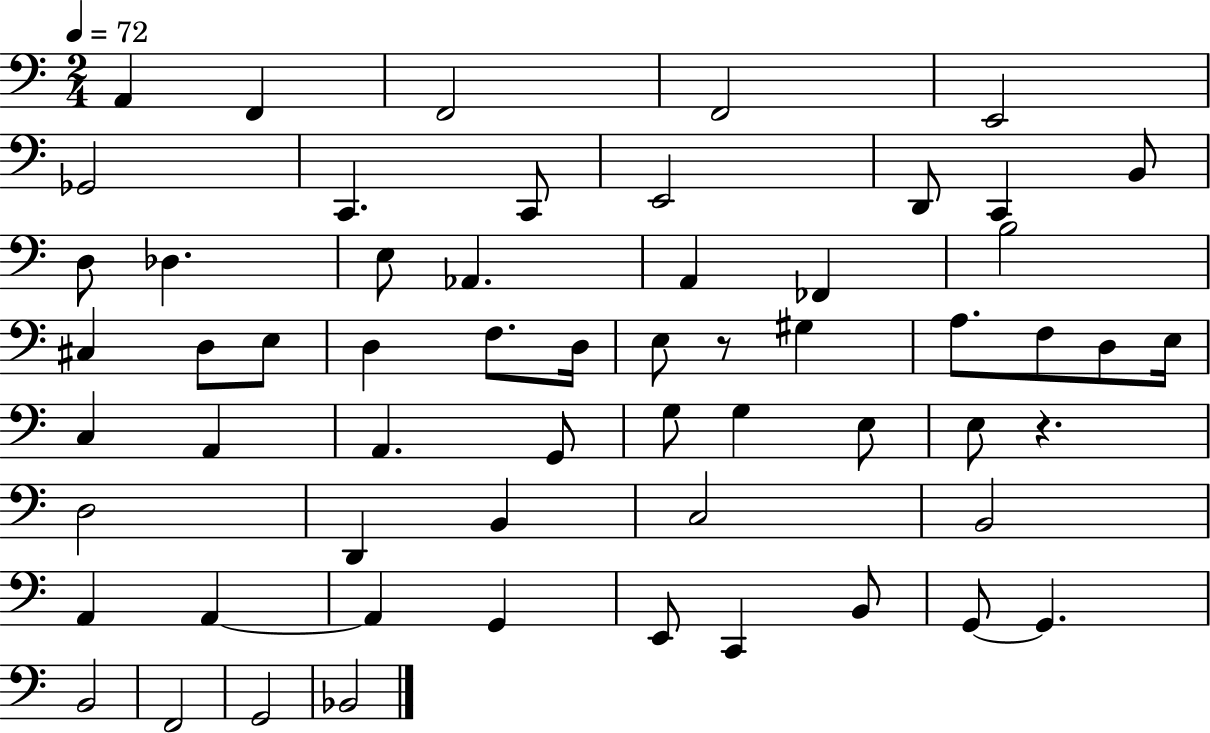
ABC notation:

X:1
T:
M:2/4
L:1/8
Q:1/4=72
K:C clef=bass
A,,2 F,,2 | F,,4 | F,,4 | E,,4 |
_G,,4 | C,,3 C,, | E,,4 | D,, C,,2 B,, |
D, _D,3 | E, _A,,3 | A,,2 _F,,2 | B,4 |
^C,2 D, E, | D,2 F,3/2 D,/2 | E, z ^G,2 | A,3/2 F, D, E,/2 |
C,2 A,,2 | A,,3 G,, | G, G,2 E, | E, z3 |
D,4 | D,,2 B,,2 | C,4 | B,,4 |
A,,2 A,,2- | A,,2 G,,2 | E,, C,,2 B,, | G,,- G,,3 |
B,,4 | F,,4 | G,,4 | _B,,4 |]